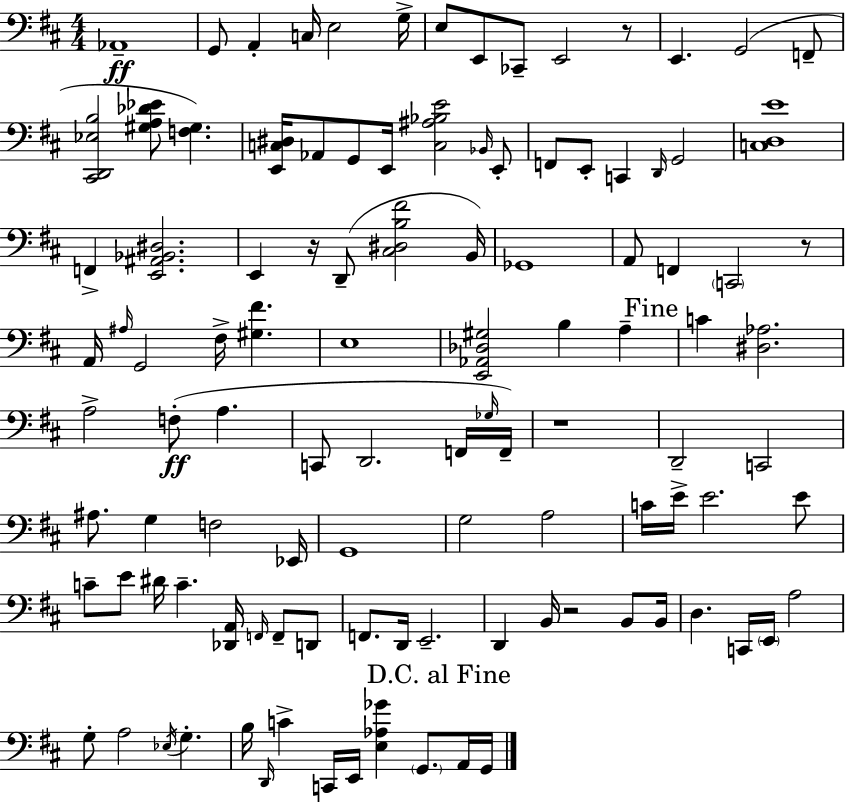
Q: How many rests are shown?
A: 5